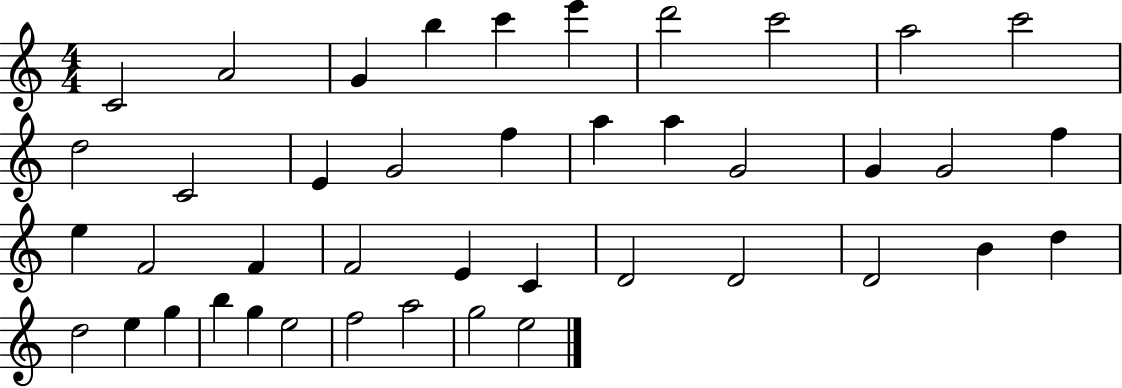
C4/h A4/h G4/q B5/q C6/q E6/q D6/h C6/h A5/h C6/h D5/h C4/h E4/q G4/h F5/q A5/q A5/q G4/h G4/q G4/h F5/q E5/q F4/h F4/q F4/h E4/q C4/q D4/h D4/h D4/h B4/q D5/q D5/h E5/q G5/q B5/q G5/q E5/h F5/h A5/h G5/h E5/h